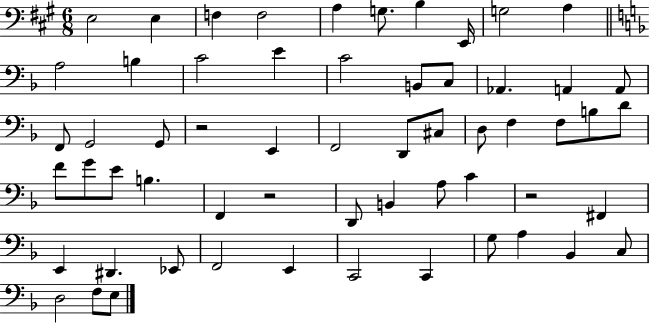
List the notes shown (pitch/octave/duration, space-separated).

E3/h E3/q F3/q F3/h A3/q G3/e. B3/q E2/s G3/h A3/q A3/h B3/q C4/h E4/q C4/h B2/e C3/e Ab2/q. A2/q A2/e F2/e G2/h G2/e R/h E2/q F2/h D2/e C#3/e D3/e F3/q F3/e B3/e D4/e F4/e G4/e E4/e B3/q. F2/q R/h D2/e B2/q A3/e C4/q R/h F#2/q E2/q D#2/q. Eb2/e F2/h E2/q C2/h C2/q G3/e A3/q Bb2/q C3/e D3/h F3/e E3/e